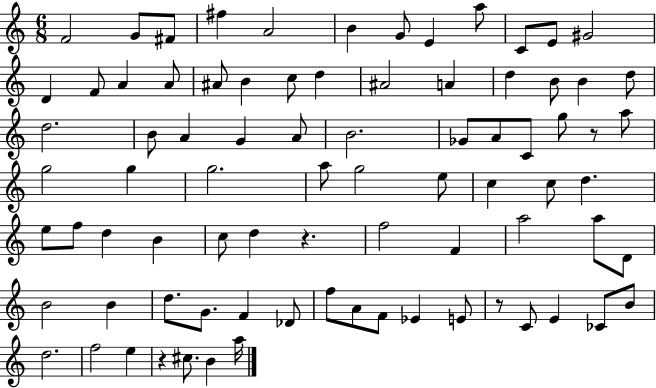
F4/h G4/e F#4/e F#5/q A4/h B4/q G4/e E4/q A5/e C4/e E4/e G#4/h D4/q F4/e A4/q A4/e A#4/e B4/q C5/e D5/q A#4/h A4/q D5/q B4/e B4/q D5/e D5/h. B4/e A4/q G4/q A4/e B4/h. Gb4/e A4/e C4/e G5/e R/e A5/e G5/h G5/q G5/h. A5/e G5/h E5/e C5/q C5/e D5/q. E5/e F5/e D5/q B4/q C5/e D5/q R/q. F5/h F4/q A5/h A5/e D4/e B4/h B4/q D5/e. G4/e. F4/q Db4/e F5/e A4/e F4/e Eb4/q E4/e R/e C4/e E4/q Cb4/e B4/e D5/h. F5/h E5/q R/q C#5/e. B4/q A5/s